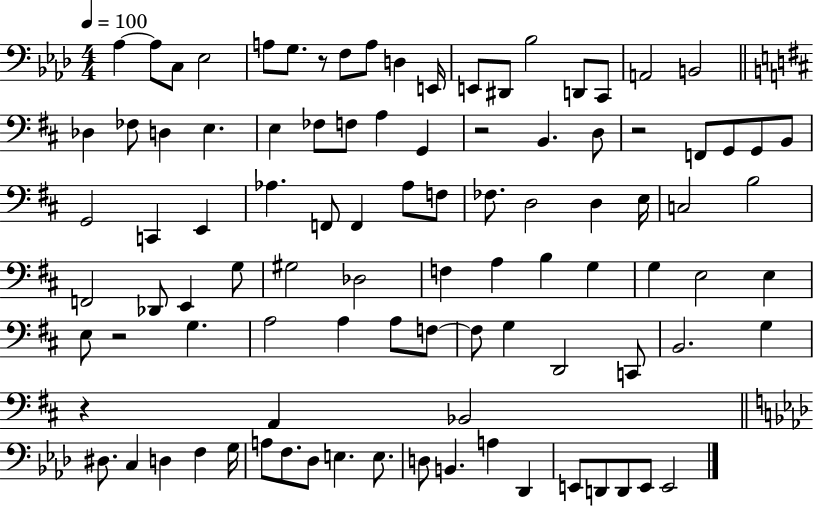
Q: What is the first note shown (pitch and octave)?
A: Ab3